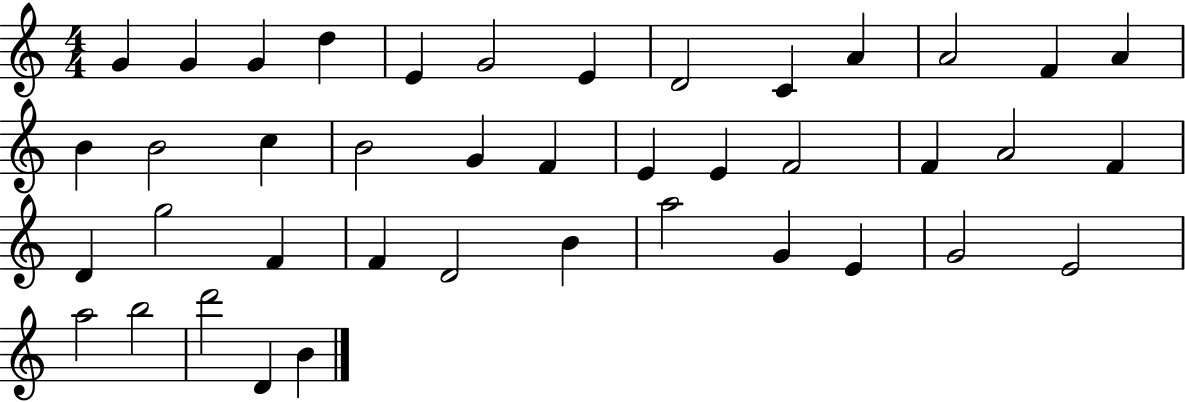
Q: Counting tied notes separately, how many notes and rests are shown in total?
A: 41